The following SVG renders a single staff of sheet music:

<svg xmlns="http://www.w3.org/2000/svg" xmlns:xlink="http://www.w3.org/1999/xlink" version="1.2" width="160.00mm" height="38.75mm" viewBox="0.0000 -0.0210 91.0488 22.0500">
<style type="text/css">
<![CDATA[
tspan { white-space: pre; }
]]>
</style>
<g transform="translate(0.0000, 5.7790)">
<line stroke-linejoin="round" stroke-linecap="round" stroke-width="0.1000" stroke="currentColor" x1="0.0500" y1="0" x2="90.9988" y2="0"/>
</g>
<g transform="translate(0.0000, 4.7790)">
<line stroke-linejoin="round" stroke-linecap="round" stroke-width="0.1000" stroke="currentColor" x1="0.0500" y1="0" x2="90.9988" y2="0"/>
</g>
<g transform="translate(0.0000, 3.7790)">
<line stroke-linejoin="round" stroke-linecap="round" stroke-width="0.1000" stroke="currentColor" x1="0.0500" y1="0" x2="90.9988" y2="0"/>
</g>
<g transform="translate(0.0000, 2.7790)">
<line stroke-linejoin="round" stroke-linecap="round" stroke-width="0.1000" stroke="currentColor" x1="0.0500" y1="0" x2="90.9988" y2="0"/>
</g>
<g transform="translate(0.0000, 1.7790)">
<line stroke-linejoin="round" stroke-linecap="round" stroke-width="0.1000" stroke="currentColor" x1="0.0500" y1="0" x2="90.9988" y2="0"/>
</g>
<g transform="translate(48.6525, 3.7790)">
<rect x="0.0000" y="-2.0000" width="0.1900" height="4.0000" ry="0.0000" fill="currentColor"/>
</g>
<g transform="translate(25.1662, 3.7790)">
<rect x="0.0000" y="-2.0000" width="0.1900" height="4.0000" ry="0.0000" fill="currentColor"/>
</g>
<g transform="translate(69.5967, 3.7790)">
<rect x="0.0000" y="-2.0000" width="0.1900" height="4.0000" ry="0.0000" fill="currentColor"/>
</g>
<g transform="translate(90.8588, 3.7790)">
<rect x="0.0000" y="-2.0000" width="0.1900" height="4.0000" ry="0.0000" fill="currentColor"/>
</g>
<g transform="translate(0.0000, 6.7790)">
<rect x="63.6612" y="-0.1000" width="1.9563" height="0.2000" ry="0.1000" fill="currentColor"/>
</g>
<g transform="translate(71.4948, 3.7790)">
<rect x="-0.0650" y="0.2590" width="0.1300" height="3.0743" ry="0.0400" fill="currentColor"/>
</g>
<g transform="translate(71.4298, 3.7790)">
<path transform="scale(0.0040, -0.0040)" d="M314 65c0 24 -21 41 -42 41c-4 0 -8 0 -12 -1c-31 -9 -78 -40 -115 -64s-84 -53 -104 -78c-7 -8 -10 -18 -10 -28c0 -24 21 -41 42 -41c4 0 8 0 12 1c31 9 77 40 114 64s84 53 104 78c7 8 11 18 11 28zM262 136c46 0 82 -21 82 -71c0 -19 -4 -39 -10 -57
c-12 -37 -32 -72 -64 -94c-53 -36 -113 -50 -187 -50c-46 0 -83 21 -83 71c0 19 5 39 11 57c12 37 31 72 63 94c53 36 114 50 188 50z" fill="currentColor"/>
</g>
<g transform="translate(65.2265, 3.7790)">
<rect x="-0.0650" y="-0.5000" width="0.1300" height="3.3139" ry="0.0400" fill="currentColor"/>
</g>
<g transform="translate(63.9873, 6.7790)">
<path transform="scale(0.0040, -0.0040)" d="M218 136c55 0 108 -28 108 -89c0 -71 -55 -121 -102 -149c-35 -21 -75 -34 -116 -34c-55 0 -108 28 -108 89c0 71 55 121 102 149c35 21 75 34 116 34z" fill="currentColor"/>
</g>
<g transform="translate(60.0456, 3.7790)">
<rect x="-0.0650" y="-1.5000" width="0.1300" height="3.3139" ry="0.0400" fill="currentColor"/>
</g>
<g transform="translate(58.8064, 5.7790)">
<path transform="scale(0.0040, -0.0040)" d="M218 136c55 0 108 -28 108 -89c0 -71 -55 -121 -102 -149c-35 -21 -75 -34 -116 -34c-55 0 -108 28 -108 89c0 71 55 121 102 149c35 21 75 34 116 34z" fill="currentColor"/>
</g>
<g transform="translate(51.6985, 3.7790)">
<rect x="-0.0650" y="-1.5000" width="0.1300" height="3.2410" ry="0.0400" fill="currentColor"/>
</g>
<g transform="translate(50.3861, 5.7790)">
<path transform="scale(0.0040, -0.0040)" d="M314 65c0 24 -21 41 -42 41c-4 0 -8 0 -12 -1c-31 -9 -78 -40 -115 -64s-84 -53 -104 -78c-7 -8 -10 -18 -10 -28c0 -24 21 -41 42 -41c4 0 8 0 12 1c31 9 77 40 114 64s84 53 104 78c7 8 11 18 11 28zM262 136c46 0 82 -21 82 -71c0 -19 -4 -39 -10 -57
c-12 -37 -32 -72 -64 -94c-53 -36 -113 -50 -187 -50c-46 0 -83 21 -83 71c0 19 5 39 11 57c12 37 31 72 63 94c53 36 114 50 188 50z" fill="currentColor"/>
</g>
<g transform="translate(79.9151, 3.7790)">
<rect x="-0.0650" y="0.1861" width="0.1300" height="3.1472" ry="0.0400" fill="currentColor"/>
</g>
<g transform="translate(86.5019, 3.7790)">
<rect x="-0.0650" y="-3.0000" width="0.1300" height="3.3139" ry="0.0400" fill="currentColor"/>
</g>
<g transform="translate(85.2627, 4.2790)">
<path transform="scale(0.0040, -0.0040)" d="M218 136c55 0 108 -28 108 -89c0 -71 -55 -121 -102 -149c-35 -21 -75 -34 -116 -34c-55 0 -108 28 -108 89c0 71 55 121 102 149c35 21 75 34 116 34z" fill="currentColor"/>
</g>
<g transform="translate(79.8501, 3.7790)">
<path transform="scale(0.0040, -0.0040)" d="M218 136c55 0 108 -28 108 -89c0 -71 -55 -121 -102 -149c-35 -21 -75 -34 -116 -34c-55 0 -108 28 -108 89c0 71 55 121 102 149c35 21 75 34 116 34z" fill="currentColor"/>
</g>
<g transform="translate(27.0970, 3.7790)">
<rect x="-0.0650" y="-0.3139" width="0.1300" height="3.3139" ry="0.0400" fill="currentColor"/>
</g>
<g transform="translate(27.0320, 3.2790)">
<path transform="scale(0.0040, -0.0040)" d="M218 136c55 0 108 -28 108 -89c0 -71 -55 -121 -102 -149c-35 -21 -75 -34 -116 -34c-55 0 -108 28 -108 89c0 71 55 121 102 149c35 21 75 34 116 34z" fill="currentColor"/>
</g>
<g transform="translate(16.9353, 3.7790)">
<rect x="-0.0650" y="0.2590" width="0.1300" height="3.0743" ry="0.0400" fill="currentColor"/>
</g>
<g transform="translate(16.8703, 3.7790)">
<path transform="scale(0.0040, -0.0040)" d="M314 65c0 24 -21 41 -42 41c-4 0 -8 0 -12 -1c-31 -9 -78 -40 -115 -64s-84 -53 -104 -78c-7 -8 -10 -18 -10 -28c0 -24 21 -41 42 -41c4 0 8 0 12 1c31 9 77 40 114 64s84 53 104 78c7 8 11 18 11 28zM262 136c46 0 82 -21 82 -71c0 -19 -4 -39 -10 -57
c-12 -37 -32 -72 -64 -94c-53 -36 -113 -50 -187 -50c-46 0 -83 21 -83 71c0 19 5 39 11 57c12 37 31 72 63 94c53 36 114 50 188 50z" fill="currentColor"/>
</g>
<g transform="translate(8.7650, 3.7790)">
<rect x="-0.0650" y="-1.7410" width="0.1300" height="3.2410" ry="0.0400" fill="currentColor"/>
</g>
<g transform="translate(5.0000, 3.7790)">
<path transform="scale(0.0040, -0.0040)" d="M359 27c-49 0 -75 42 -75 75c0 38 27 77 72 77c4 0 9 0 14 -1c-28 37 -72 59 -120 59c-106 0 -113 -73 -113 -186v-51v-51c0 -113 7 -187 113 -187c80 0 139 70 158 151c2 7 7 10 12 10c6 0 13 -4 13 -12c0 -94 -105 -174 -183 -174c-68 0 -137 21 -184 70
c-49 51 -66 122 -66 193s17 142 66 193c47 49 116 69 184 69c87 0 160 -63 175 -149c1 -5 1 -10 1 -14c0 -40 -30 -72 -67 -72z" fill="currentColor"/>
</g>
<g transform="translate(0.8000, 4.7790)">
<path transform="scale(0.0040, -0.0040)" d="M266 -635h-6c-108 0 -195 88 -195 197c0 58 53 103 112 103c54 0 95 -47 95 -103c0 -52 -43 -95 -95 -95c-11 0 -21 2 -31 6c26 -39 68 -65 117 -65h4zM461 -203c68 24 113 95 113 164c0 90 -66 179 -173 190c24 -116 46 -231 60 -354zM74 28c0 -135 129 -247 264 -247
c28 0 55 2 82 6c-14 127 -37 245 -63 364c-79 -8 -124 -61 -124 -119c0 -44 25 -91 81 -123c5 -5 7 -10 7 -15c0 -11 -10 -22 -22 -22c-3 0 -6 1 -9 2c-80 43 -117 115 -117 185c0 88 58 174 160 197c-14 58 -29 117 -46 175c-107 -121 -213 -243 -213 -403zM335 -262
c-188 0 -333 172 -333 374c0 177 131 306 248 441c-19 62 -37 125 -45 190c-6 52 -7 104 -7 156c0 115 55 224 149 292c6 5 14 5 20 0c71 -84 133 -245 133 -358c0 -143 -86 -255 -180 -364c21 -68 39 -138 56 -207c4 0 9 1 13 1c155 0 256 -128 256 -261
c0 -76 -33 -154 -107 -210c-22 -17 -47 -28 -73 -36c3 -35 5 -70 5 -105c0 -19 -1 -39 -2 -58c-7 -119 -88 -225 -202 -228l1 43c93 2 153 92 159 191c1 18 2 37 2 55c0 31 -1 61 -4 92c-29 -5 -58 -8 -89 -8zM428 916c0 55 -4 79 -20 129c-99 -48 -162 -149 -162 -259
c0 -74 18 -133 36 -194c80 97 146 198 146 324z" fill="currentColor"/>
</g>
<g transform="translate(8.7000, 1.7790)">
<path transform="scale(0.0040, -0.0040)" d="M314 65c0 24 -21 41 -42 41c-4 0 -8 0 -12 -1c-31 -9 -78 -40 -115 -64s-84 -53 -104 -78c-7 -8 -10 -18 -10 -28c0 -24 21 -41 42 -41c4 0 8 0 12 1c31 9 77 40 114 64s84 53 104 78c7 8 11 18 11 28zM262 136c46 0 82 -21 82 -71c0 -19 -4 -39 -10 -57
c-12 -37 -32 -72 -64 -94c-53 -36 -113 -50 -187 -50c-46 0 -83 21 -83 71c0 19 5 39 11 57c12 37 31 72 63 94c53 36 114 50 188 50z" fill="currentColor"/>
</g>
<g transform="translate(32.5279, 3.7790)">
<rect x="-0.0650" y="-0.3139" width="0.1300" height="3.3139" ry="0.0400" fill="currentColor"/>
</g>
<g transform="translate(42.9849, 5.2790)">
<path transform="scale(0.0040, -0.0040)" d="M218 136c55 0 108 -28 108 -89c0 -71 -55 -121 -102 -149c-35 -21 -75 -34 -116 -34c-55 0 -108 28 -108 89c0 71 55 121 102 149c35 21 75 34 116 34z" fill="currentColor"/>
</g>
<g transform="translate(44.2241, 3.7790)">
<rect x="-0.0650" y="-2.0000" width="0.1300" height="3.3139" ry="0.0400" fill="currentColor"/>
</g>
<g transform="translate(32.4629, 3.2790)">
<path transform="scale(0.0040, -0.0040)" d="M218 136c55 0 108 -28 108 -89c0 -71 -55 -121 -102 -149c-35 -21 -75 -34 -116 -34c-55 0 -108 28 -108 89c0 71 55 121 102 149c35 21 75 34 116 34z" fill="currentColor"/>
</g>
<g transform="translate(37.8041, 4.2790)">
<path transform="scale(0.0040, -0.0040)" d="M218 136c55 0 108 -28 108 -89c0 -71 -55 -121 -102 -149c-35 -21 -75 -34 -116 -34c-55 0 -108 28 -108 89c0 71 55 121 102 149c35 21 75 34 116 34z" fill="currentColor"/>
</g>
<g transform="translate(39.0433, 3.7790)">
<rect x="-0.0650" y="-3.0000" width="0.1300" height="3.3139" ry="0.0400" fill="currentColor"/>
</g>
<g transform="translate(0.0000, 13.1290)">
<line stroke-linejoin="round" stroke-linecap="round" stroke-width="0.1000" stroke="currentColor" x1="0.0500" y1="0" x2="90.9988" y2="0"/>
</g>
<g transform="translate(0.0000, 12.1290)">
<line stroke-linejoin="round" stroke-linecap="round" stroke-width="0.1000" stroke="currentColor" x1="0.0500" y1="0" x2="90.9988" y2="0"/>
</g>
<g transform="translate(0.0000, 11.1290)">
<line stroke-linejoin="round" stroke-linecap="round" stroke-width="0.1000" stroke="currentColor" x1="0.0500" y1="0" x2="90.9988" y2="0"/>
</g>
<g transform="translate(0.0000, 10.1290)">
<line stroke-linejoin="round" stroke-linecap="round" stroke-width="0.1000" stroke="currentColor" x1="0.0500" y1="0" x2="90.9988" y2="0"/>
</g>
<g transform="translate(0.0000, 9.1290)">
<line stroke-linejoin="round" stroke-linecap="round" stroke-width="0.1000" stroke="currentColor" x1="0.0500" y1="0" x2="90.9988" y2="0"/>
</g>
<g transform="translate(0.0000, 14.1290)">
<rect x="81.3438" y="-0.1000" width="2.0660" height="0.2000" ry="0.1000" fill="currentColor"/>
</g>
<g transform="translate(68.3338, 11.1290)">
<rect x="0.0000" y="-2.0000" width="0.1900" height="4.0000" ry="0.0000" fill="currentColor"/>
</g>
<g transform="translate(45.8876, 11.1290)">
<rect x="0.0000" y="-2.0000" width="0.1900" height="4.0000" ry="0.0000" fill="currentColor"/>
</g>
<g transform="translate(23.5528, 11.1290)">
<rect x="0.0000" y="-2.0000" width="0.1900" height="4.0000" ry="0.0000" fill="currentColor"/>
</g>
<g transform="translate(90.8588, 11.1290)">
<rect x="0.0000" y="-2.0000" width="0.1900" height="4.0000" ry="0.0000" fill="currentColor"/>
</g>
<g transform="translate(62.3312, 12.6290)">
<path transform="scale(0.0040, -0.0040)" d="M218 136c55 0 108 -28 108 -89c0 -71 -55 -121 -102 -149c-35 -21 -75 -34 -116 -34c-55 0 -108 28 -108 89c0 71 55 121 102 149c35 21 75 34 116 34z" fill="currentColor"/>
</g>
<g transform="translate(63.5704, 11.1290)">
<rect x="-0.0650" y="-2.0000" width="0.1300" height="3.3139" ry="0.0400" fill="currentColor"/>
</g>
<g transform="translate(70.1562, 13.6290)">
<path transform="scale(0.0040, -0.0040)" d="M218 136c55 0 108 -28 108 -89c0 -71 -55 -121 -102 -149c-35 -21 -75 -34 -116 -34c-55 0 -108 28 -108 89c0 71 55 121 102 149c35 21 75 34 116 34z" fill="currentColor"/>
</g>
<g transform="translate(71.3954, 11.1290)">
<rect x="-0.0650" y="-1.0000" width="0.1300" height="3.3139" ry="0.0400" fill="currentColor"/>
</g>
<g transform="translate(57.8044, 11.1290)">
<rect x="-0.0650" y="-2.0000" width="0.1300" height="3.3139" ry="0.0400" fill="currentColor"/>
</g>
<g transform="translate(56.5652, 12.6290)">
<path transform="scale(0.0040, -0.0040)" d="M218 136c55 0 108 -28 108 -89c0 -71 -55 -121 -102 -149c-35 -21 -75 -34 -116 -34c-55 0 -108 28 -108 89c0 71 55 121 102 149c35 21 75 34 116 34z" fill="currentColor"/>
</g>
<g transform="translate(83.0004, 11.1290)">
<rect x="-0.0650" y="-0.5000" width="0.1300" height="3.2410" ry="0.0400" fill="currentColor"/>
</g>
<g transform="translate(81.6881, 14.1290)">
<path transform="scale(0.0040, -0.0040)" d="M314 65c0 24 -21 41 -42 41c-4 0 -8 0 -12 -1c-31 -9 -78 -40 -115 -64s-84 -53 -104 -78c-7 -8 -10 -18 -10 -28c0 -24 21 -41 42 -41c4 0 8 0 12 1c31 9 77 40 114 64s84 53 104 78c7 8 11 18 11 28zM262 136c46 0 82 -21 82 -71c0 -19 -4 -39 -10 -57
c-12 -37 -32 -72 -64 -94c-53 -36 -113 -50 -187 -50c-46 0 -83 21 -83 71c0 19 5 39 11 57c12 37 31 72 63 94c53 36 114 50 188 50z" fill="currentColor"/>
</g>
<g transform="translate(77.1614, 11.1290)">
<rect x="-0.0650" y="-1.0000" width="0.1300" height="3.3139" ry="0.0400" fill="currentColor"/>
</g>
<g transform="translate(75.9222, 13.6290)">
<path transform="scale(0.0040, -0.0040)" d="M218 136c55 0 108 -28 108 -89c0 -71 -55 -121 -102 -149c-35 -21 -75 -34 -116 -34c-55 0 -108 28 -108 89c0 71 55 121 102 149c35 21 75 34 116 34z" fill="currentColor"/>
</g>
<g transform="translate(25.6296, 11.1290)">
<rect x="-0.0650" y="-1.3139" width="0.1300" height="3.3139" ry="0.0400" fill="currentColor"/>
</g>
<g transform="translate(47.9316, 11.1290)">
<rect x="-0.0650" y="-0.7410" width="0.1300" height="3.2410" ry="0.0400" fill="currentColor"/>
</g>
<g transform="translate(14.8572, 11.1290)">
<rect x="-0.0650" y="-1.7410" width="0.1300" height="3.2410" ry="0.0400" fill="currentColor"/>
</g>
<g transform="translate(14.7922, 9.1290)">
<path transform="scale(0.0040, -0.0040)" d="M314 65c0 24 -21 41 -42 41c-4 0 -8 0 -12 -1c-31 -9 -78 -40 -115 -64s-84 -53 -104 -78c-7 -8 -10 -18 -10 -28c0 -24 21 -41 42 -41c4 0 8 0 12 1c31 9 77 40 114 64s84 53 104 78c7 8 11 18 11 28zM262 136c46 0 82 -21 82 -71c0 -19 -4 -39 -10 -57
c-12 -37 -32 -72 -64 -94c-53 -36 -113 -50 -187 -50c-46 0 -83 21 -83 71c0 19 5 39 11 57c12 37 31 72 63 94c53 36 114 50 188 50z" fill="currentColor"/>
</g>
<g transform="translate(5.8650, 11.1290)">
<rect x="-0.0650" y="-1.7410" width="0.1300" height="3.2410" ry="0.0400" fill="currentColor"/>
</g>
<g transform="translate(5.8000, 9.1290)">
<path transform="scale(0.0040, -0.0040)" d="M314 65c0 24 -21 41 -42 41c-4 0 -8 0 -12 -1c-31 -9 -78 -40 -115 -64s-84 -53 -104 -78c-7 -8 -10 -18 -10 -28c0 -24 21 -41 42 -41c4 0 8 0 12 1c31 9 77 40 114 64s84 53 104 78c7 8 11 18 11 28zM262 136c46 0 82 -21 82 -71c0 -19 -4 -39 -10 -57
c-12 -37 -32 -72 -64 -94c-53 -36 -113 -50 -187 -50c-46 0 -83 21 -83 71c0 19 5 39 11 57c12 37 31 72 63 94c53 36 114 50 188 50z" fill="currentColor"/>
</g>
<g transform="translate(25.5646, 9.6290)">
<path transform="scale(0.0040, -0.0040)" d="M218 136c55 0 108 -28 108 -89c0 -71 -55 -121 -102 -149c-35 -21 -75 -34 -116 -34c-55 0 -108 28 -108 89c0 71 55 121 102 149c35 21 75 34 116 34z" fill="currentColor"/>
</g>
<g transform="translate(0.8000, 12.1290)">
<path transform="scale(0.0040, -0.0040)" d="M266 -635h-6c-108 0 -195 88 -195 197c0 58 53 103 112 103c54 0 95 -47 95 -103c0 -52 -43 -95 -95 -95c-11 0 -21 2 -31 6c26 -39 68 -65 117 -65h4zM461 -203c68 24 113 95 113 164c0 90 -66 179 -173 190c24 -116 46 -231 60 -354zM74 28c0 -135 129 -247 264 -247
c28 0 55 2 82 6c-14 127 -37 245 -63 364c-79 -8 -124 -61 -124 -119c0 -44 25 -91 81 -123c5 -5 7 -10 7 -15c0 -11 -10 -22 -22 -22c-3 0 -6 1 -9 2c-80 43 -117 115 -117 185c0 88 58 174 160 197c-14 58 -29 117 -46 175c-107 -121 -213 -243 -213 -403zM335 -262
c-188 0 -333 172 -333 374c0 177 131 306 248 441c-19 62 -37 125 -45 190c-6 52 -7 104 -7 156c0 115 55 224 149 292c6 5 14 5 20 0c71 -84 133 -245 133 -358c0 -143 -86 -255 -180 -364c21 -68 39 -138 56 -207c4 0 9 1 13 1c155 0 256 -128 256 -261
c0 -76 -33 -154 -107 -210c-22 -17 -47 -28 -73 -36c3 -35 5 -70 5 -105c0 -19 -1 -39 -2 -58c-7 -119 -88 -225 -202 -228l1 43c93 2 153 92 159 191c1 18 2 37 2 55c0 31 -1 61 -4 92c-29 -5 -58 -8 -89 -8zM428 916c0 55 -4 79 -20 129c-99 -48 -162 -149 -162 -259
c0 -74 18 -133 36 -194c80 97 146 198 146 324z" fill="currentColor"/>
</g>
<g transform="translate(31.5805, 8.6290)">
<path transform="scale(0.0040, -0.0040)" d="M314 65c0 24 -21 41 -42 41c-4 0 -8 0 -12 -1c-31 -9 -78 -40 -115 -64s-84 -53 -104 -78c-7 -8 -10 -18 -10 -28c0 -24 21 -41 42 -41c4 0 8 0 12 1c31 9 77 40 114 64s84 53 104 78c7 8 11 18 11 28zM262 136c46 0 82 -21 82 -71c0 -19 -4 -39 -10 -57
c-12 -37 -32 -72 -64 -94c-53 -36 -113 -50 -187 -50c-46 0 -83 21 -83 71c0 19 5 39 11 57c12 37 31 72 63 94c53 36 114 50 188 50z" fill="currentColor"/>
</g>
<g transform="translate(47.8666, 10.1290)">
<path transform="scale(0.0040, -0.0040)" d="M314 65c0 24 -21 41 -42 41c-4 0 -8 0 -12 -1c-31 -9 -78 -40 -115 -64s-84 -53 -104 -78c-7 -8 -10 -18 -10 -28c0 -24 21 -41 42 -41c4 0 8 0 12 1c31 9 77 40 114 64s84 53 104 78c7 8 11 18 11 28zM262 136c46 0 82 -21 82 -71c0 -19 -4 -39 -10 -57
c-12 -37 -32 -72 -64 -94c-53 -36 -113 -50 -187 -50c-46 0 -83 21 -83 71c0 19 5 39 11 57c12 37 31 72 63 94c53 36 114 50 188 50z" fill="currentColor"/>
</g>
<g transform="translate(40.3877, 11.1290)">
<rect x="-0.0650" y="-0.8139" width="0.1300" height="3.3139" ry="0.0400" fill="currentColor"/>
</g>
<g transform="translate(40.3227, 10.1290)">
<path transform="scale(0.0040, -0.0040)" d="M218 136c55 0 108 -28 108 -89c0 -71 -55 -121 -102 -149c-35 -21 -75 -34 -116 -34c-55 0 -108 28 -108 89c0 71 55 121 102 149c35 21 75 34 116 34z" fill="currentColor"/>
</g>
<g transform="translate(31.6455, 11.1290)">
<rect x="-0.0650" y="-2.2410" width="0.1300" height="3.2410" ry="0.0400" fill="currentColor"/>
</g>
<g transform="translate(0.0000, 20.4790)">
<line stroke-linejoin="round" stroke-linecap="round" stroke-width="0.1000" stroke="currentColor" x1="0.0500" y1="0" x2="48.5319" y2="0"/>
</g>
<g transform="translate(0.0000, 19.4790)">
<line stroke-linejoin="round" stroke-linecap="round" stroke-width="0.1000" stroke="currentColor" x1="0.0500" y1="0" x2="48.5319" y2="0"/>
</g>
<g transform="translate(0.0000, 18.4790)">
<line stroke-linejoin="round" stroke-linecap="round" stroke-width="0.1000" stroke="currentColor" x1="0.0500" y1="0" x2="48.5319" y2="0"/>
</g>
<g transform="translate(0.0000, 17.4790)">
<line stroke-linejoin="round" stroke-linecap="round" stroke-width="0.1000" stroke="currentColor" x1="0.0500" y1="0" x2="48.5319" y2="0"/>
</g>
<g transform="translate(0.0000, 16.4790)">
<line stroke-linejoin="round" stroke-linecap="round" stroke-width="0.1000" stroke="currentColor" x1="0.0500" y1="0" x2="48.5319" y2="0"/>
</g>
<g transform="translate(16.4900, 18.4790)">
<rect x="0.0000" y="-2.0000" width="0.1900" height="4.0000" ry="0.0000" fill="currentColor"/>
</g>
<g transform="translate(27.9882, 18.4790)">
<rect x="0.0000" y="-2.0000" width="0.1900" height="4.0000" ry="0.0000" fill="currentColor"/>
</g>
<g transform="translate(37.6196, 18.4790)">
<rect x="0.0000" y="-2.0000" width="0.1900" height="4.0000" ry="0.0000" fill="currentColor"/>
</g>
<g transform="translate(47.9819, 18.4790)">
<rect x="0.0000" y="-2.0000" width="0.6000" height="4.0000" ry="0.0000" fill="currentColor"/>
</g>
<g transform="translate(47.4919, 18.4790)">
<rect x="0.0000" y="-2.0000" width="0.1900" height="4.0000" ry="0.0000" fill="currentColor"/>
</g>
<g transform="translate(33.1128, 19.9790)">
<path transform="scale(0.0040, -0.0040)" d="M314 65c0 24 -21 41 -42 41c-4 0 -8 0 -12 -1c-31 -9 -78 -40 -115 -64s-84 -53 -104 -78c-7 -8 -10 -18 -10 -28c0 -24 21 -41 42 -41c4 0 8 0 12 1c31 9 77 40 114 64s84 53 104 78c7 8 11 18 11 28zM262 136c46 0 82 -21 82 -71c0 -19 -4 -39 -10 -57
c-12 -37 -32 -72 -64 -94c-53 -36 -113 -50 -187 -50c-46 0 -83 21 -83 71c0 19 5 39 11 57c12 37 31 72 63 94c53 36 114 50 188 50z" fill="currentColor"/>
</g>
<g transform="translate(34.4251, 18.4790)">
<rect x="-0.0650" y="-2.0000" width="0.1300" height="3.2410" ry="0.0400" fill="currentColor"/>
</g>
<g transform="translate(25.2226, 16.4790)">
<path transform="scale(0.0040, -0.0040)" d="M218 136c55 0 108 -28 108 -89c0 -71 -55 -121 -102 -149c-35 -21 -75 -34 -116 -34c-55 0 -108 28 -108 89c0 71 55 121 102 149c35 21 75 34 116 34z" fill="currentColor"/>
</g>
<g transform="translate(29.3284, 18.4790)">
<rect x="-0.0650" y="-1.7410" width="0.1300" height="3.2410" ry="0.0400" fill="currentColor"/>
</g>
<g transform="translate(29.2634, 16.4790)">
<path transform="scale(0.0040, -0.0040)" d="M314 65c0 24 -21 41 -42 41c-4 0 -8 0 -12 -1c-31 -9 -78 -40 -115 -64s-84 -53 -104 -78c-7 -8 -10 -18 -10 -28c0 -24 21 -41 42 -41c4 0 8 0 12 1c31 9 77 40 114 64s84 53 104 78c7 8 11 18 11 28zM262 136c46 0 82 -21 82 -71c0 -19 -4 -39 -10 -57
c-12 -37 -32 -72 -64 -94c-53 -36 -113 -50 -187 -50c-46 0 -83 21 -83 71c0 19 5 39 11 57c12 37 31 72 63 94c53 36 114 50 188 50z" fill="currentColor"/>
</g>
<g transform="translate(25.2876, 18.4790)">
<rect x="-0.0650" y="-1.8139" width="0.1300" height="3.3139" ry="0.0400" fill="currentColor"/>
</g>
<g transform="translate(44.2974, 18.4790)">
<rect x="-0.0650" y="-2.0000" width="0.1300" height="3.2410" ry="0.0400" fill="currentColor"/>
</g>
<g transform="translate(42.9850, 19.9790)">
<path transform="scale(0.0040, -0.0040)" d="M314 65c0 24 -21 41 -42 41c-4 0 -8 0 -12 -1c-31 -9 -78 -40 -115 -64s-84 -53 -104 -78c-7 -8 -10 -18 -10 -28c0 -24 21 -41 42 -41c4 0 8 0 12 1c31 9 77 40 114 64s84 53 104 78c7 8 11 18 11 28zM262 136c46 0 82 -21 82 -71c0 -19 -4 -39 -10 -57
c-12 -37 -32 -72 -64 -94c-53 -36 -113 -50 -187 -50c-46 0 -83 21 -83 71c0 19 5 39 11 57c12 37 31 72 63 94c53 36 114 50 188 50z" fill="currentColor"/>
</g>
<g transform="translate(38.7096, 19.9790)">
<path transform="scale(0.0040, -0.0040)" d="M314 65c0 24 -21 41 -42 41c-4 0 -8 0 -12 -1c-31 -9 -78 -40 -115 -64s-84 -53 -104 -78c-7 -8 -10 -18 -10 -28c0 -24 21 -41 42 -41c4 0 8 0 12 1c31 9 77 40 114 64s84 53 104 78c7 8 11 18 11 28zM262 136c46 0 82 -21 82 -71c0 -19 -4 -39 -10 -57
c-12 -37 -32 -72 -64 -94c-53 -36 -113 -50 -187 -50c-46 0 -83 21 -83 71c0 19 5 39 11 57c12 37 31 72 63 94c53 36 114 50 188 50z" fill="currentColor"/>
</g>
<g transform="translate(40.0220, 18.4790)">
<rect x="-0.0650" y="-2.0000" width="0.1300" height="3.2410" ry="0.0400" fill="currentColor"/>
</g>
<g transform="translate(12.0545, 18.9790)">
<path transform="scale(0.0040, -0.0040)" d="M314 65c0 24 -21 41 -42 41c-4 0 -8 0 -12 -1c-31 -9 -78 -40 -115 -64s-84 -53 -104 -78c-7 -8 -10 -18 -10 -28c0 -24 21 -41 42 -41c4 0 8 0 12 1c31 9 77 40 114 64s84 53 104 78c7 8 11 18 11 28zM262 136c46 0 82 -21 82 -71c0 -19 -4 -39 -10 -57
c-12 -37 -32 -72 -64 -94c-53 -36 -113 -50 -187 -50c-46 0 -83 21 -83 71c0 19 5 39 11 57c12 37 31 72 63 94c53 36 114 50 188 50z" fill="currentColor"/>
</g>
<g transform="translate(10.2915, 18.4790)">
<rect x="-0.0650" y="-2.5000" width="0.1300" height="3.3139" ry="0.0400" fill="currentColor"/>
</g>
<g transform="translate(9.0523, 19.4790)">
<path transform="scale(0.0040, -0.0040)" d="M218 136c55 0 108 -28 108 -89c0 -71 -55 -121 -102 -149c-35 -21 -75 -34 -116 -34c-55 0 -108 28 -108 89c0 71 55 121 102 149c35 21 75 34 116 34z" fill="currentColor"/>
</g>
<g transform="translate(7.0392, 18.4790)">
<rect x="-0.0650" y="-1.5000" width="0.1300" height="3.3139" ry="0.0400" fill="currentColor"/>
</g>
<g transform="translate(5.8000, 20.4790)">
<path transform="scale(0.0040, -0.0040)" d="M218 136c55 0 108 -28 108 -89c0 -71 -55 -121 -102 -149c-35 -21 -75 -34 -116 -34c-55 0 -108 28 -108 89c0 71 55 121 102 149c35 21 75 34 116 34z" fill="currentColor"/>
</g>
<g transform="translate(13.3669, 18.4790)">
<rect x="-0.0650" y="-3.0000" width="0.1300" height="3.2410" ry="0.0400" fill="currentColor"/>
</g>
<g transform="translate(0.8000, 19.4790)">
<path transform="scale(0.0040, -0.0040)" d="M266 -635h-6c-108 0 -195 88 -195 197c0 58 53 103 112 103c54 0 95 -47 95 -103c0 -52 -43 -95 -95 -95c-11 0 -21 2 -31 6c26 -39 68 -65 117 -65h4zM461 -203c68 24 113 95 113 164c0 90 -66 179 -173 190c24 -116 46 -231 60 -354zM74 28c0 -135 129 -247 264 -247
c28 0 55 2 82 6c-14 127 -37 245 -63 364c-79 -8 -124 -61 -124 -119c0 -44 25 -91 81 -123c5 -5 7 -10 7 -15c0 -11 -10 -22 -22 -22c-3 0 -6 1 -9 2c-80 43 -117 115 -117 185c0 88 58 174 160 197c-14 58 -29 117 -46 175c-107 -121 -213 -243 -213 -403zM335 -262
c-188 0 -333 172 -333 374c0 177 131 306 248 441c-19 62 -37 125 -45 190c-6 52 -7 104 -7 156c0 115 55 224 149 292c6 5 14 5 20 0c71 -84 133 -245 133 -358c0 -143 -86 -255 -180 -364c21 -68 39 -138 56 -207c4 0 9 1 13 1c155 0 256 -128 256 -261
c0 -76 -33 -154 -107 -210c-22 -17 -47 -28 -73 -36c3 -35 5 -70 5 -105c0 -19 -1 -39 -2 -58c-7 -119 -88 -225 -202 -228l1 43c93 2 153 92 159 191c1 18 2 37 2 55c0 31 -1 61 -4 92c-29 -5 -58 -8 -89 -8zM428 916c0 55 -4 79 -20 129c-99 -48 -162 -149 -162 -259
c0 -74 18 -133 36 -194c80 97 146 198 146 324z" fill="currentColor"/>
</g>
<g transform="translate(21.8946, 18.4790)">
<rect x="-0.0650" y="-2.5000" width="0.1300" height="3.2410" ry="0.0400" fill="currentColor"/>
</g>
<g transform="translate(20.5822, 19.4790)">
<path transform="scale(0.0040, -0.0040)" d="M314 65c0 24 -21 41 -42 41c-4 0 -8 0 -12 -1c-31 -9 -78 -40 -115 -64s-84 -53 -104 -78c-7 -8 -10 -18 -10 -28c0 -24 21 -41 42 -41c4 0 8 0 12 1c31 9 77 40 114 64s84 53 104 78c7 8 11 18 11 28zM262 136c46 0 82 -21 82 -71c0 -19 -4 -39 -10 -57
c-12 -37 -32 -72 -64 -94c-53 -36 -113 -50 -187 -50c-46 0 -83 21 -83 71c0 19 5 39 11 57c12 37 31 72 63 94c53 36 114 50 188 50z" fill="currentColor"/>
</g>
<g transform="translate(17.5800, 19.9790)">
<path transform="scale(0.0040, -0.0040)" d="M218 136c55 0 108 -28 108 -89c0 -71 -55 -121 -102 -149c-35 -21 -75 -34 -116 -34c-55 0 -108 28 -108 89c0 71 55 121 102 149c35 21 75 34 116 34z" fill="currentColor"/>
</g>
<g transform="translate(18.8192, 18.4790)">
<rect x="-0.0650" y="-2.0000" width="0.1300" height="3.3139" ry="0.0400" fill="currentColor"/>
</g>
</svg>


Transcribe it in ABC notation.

X:1
T:
M:C
L:1/8
K:C
f4 B4 | c2 c2 A2 F2 | E4 E2 C2 | B4 B2 A2 |
f4 f4 | e2 g4 d2 | d4 F2 F2 | D2 D2 C4 |
E2 G2 A4 | F2 G4 f2 | f4 F4 | F4 F4 |]